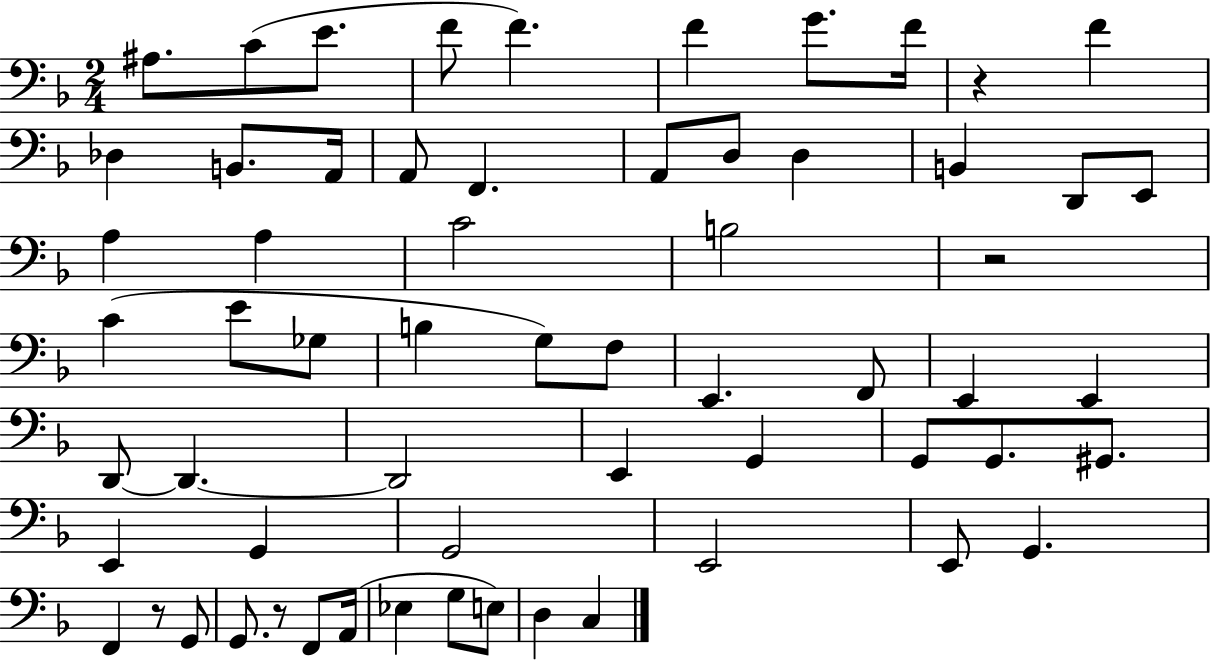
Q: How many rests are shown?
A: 4